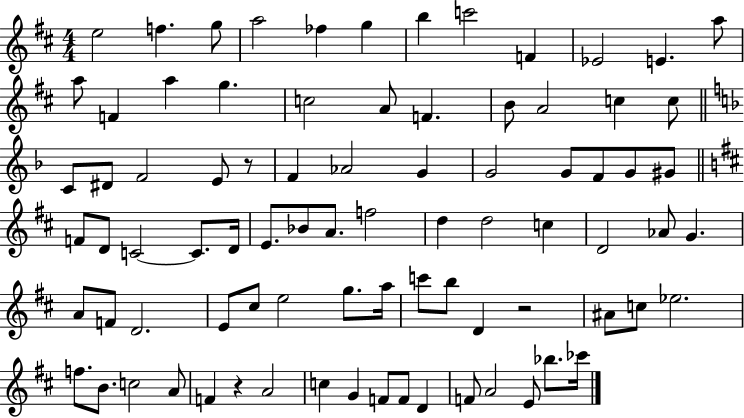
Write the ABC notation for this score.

X:1
T:
M:4/4
L:1/8
K:D
e4 =f3 g | a4 _f2 g2 | b2 =c'4 =F2 | _E4 =E3 a |
a =F2 a2 g3 | =c4 A =F3 | B A4 =c2 =c ||
K:F
C ^D F4 E z | F2 _A4 G2 | G4 G F G ^G ||
K:Bm
=F D =C4- =C3/2 D/2 | E3/2 _B A3/2 =f4 | d2 d4 =c2 | D4 _A G3 |
A =F D6 | E c e4 g3/2 a/2 | =c' b D2 z4 | ^A =c _e6 |
=f3/2 B3/2 =c4 A | =F2 z2 A4 | =c2 G2 =F =F D2 | =F A4 E _b3/2 _c'/2 |]